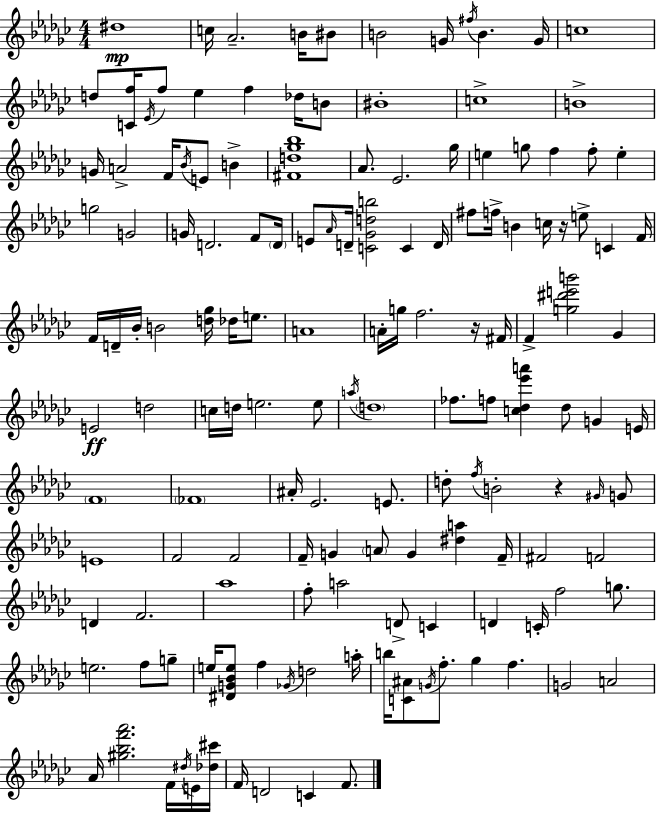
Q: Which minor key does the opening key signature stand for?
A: Eb minor